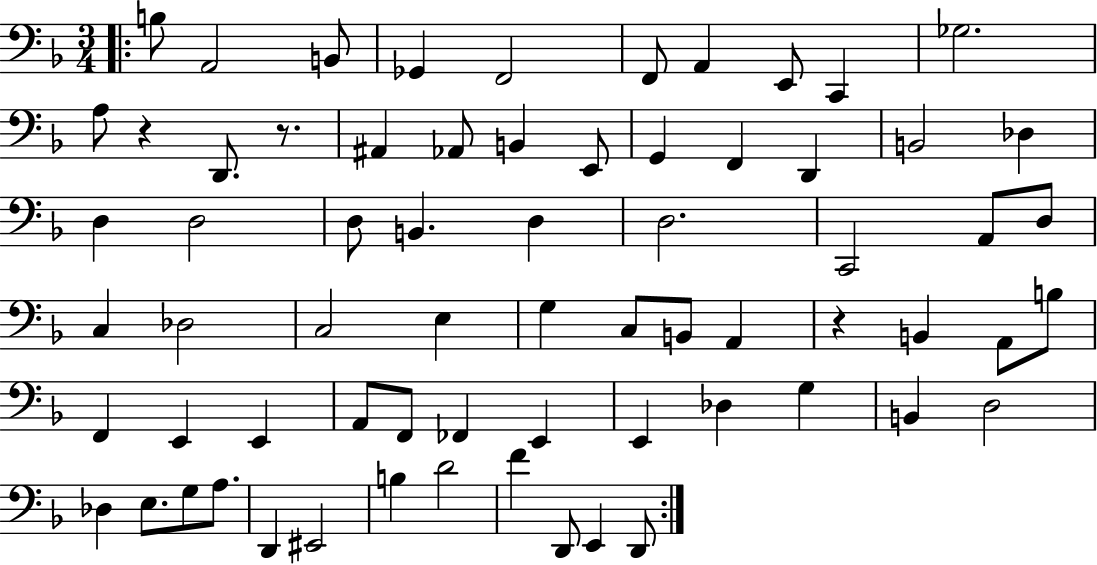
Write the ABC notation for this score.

X:1
T:
M:3/4
L:1/8
K:F clef=bass
|: =B, A,,4 =B,, | _G,,2 F,,4 | F,, A,,2 E,, C,,2 | _G,6 |
A, z2 D,,3/2 z3/2 | ^A,,2 _A,, =B,,2 E,, | G,,2 F,,2 D,,2 | =B,,4 _D,2 |
D,2 D,4 | D, =B,,3 D,2 | D,6 | C,,4 A,, D, |
C,2 _D,4 | C,4 E,2 | G,2 C, =B,, A,,2 | z2 =B,,2 A,, =B, |
F,,2 E,,2 E,,2 | A,, F,, _F,,2 E,,2 | E,,2 _D,2 G,2 | =B,,2 D,4 |
_D,2 E,3/2 G, A,3/2 | D,,2 ^E,,4 | =B,2 D4 | F2 D,, E,,2 D,, :|